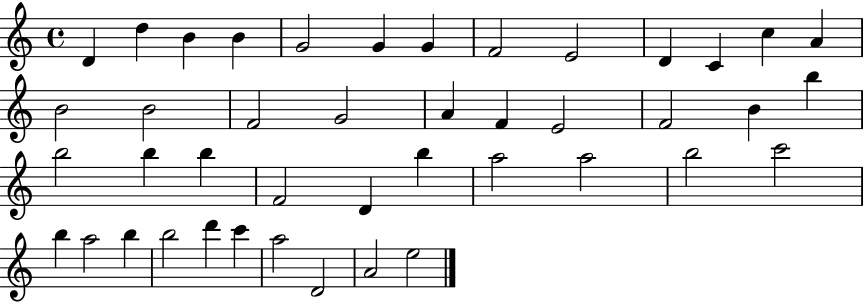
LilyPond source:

{
  \clef treble
  \time 4/4
  \defaultTimeSignature
  \key c \major
  d'4 d''4 b'4 b'4 | g'2 g'4 g'4 | f'2 e'2 | d'4 c'4 c''4 a'4 | \break b'2 b'2 | f'2 g'2 | a'4 f'4 e'2 | f'2 b'4 b''4 | \break b''2 b''4 b''4 | f'2 d'4 b''4 | a''2 a''2 | b''2 c'''2 | \break b''4 a''2 b''4 | b''2 d'''4 c'''4 | a''2 d'2 | a'2 e''2 | \break \bar "|."
}